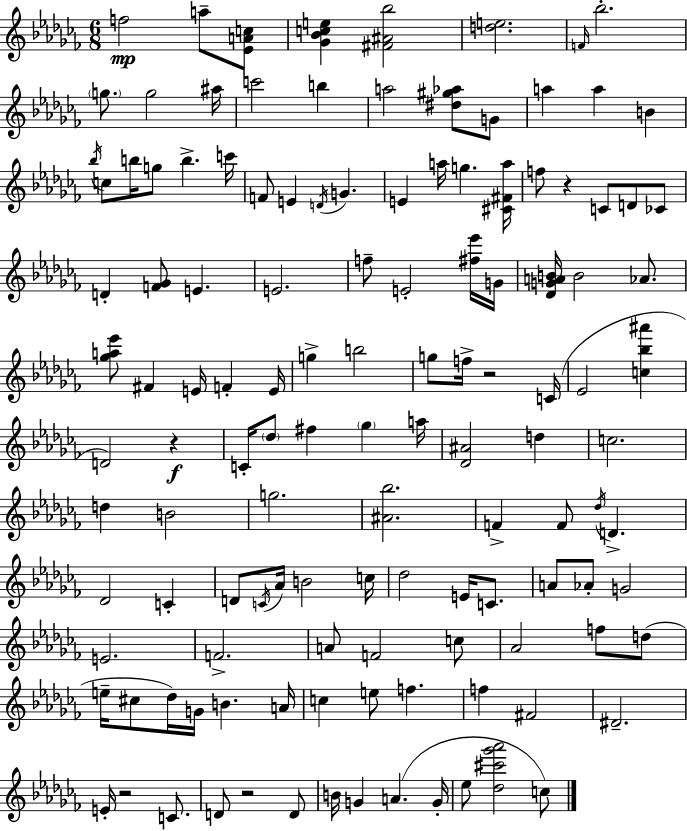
{
  \clef treble
  \numericTimeSignature
  \time 6/8
  \key aes \minor
  f''2\mp a''8-- <ees' a' c''>8 | <ges' bes' c'' e''>4 <fis' ais' bes''>2 | <d'' e''>2. | \grace { f'16 } bes''2.-. | \break \parenthesize g''8. g''2 ais''16 | c'''2 b''4 | a''2 <dis'' gis'' aes''>8 g'8 | a''4 a''4 b'4 | \break \acciaccatura { bes''16 } c''8 b''16 g''8 b''4.-> c'''16 | f'8 e'4 \acciaccatura { d'16 } g'4. | e'4 a''16 g''4. <cis' fis' a''>16 | f''8 r4 c'8 d'8 ces'8 | \break d'4-. <f' ges'>8 e'4. | e'2. | f''8-- e'2-. <fis'' ees'''>16 g'16 | <des' g' a' b'>16 b'2 aes'8. | \break <ges'' a'' ees'''>8 fis'4 e'16 f'4-. e'16 | g''4-> b''2 | g''8 f''16-> r2 c'16( | ees'2 <c'' bes'' ais'''>4 | \break d'2) r4\f | c'16-. \parenthesize des''8 fis''4 \parenthesize ges''4 a''16 | <des' ais'>2 d''4 | c''2. | \break d''4 b'2 | g''2. | <ais' bes''>2. | f'4-> f'8 \acciaccatura { des''16 } d'4.-> | \break des'2 c'4-. | d'8 \acciaccatura { c'16 } aes'16 b'2 c''16 | des''2 e'16 c'8. | a'8 aes'8-. g'2 | \break e'2. | f'2.-> | a'8 f'2 c''8 | aes'2 f''8 d''8( | \break e''16-- cis''8 des''16) g'16 b'4. a'16 | c''4 e''8 f''4. | f''4 fis'2 | dis'2.-- | \break e'16-. r2 c'8. | d'8 r2 d'8 | b'16 g'4 a'4.( g'16-. | ees''8 <des'' cis''' ges''' aes'''>2 c''8) | \break \bar "|."
}